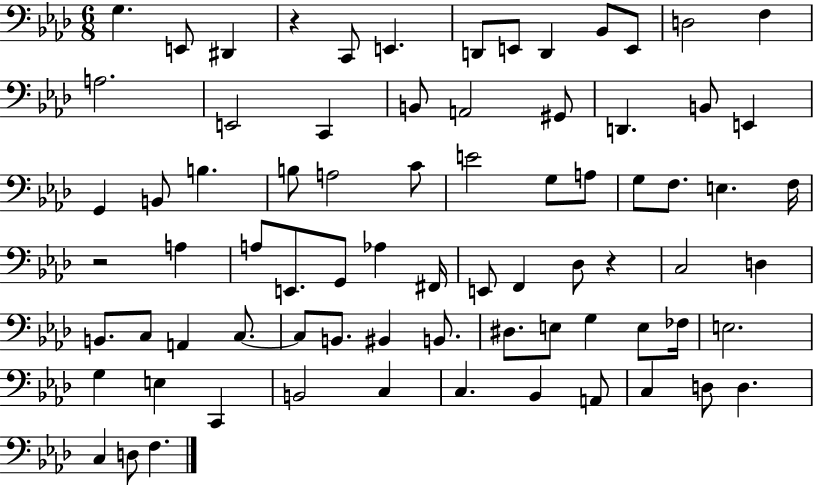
G3/q. E2/e D#2/q R/q C2/e E2/q. D2/e E2/e D2/q Bb2/e E2/e D3/h F3/q A3/h. E2/h C2/q B2/e A2/h G#2/e D2/q. B2/e E2/q G2/q B2/e B3/q. B3/e A3/h C4/e E4/h G3/e A3/e G3/e F3/e. E3/q. F3/s R/h A3/q A3/e E2/e. G2/e Ab3/q F#2/s E2/e F2/q Db3/e R/q C3/h D3/q B2/e. C3/e A2/q C3/e. C3/e B2/e. B#2/q B2/e. D#3/e. E3/e G3/q E3/e Fb3/s E3/h. G3/q E3/q C2/q B2/h C3/q C3/q. Bb2/q A2/e C3/q D3/e D3/q. C3/q D3/e F3/q.